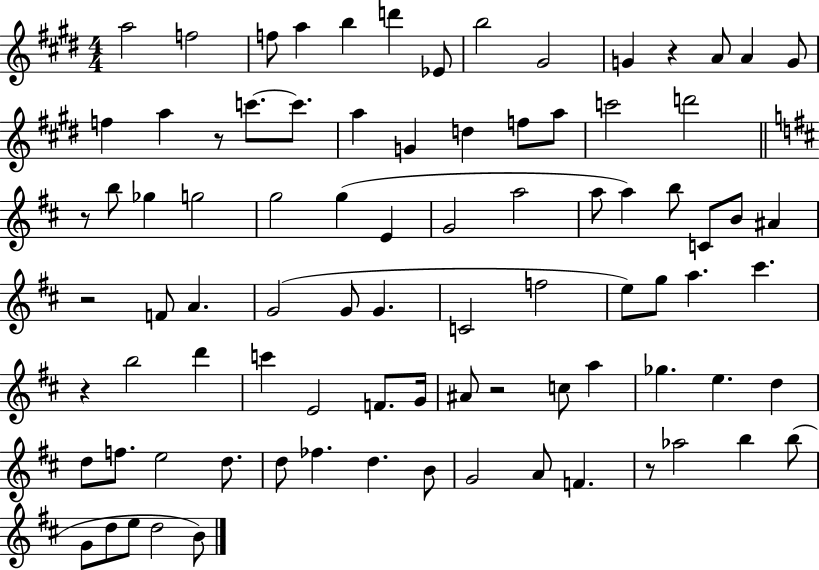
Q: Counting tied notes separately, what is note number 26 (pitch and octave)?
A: Gb5